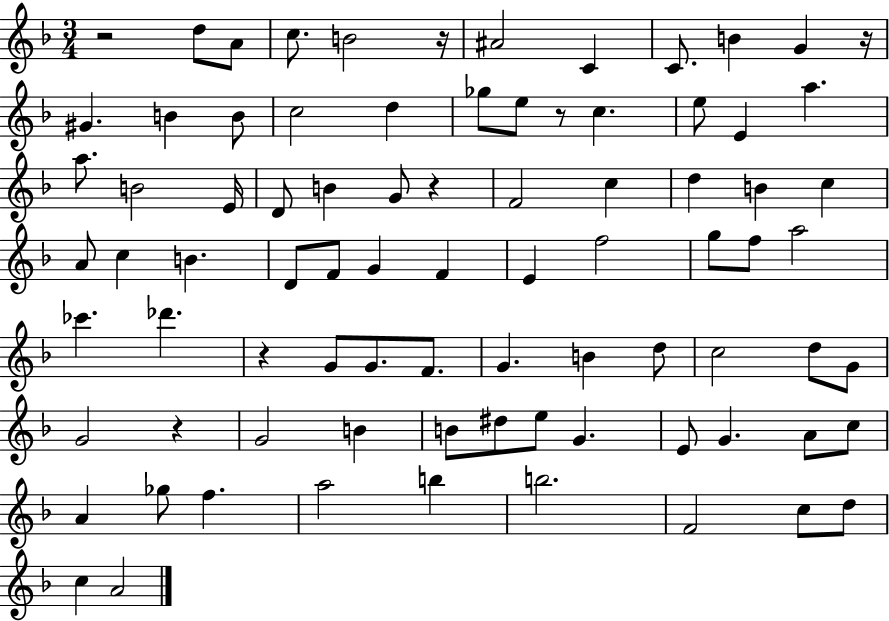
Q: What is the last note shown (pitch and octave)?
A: A4